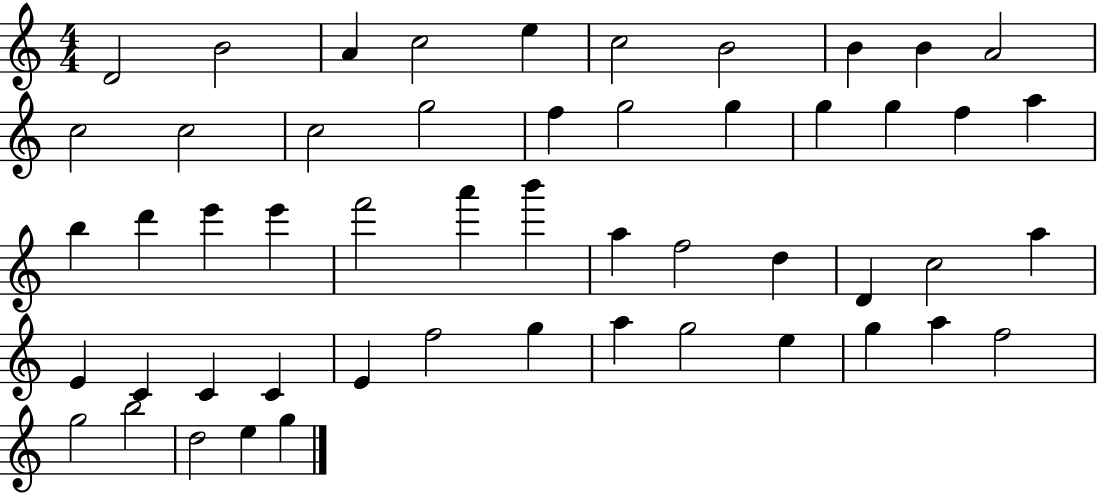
D4/h B4/h A4/q C5/h E5/q C5/h B4/h B4/q B4/q A4/h C5/h C5/h C5/h G5/h F5/q G5/h G5/q G5/q G5/q F5/q A5/q B5/q D6/q E6/q E6/q F6/h A6/q B6/q A5/q F5/h D5/q D4/q C5/h A5/q E4/q C4/q C4/q C4/q E4/q F5/h G5/q A5/q G5/h E5/q G5/q A5/q F5/h G5/h B5/h D5/h E5/q G5/q